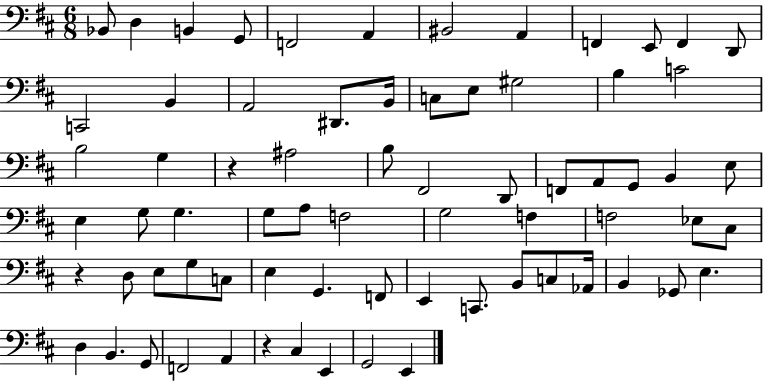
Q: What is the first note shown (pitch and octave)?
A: Bb2